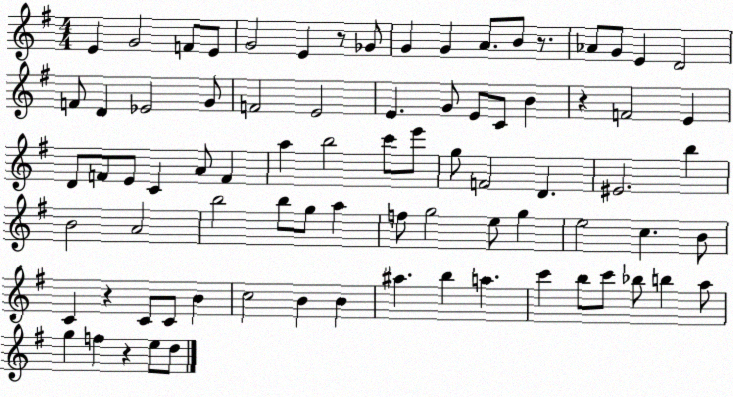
X:1
T:
M:4/4
L:1/8
K:G
E2 G4 =F E | G4 E2 z _G | G2 G2 A3/2 B z3/2 | _A G E2 D4 |
=F D2 _E4 G | =F4 E4 | E3 G E C B2 | z2 =F4 E2 |
D =F E C2 A =F2 | a2 b4 c' e' | g =F4 D3 | ^E6 b2 |
B4 A4 | b4 b g a2 | =f g4 e g2 | e4 c3 B |
C2 z2 C C B2 | c4 B2 B2 | ^a3 b2 =a3 | c'2 b c' _b =b2 a |
g2 =f2 z2 e d |]